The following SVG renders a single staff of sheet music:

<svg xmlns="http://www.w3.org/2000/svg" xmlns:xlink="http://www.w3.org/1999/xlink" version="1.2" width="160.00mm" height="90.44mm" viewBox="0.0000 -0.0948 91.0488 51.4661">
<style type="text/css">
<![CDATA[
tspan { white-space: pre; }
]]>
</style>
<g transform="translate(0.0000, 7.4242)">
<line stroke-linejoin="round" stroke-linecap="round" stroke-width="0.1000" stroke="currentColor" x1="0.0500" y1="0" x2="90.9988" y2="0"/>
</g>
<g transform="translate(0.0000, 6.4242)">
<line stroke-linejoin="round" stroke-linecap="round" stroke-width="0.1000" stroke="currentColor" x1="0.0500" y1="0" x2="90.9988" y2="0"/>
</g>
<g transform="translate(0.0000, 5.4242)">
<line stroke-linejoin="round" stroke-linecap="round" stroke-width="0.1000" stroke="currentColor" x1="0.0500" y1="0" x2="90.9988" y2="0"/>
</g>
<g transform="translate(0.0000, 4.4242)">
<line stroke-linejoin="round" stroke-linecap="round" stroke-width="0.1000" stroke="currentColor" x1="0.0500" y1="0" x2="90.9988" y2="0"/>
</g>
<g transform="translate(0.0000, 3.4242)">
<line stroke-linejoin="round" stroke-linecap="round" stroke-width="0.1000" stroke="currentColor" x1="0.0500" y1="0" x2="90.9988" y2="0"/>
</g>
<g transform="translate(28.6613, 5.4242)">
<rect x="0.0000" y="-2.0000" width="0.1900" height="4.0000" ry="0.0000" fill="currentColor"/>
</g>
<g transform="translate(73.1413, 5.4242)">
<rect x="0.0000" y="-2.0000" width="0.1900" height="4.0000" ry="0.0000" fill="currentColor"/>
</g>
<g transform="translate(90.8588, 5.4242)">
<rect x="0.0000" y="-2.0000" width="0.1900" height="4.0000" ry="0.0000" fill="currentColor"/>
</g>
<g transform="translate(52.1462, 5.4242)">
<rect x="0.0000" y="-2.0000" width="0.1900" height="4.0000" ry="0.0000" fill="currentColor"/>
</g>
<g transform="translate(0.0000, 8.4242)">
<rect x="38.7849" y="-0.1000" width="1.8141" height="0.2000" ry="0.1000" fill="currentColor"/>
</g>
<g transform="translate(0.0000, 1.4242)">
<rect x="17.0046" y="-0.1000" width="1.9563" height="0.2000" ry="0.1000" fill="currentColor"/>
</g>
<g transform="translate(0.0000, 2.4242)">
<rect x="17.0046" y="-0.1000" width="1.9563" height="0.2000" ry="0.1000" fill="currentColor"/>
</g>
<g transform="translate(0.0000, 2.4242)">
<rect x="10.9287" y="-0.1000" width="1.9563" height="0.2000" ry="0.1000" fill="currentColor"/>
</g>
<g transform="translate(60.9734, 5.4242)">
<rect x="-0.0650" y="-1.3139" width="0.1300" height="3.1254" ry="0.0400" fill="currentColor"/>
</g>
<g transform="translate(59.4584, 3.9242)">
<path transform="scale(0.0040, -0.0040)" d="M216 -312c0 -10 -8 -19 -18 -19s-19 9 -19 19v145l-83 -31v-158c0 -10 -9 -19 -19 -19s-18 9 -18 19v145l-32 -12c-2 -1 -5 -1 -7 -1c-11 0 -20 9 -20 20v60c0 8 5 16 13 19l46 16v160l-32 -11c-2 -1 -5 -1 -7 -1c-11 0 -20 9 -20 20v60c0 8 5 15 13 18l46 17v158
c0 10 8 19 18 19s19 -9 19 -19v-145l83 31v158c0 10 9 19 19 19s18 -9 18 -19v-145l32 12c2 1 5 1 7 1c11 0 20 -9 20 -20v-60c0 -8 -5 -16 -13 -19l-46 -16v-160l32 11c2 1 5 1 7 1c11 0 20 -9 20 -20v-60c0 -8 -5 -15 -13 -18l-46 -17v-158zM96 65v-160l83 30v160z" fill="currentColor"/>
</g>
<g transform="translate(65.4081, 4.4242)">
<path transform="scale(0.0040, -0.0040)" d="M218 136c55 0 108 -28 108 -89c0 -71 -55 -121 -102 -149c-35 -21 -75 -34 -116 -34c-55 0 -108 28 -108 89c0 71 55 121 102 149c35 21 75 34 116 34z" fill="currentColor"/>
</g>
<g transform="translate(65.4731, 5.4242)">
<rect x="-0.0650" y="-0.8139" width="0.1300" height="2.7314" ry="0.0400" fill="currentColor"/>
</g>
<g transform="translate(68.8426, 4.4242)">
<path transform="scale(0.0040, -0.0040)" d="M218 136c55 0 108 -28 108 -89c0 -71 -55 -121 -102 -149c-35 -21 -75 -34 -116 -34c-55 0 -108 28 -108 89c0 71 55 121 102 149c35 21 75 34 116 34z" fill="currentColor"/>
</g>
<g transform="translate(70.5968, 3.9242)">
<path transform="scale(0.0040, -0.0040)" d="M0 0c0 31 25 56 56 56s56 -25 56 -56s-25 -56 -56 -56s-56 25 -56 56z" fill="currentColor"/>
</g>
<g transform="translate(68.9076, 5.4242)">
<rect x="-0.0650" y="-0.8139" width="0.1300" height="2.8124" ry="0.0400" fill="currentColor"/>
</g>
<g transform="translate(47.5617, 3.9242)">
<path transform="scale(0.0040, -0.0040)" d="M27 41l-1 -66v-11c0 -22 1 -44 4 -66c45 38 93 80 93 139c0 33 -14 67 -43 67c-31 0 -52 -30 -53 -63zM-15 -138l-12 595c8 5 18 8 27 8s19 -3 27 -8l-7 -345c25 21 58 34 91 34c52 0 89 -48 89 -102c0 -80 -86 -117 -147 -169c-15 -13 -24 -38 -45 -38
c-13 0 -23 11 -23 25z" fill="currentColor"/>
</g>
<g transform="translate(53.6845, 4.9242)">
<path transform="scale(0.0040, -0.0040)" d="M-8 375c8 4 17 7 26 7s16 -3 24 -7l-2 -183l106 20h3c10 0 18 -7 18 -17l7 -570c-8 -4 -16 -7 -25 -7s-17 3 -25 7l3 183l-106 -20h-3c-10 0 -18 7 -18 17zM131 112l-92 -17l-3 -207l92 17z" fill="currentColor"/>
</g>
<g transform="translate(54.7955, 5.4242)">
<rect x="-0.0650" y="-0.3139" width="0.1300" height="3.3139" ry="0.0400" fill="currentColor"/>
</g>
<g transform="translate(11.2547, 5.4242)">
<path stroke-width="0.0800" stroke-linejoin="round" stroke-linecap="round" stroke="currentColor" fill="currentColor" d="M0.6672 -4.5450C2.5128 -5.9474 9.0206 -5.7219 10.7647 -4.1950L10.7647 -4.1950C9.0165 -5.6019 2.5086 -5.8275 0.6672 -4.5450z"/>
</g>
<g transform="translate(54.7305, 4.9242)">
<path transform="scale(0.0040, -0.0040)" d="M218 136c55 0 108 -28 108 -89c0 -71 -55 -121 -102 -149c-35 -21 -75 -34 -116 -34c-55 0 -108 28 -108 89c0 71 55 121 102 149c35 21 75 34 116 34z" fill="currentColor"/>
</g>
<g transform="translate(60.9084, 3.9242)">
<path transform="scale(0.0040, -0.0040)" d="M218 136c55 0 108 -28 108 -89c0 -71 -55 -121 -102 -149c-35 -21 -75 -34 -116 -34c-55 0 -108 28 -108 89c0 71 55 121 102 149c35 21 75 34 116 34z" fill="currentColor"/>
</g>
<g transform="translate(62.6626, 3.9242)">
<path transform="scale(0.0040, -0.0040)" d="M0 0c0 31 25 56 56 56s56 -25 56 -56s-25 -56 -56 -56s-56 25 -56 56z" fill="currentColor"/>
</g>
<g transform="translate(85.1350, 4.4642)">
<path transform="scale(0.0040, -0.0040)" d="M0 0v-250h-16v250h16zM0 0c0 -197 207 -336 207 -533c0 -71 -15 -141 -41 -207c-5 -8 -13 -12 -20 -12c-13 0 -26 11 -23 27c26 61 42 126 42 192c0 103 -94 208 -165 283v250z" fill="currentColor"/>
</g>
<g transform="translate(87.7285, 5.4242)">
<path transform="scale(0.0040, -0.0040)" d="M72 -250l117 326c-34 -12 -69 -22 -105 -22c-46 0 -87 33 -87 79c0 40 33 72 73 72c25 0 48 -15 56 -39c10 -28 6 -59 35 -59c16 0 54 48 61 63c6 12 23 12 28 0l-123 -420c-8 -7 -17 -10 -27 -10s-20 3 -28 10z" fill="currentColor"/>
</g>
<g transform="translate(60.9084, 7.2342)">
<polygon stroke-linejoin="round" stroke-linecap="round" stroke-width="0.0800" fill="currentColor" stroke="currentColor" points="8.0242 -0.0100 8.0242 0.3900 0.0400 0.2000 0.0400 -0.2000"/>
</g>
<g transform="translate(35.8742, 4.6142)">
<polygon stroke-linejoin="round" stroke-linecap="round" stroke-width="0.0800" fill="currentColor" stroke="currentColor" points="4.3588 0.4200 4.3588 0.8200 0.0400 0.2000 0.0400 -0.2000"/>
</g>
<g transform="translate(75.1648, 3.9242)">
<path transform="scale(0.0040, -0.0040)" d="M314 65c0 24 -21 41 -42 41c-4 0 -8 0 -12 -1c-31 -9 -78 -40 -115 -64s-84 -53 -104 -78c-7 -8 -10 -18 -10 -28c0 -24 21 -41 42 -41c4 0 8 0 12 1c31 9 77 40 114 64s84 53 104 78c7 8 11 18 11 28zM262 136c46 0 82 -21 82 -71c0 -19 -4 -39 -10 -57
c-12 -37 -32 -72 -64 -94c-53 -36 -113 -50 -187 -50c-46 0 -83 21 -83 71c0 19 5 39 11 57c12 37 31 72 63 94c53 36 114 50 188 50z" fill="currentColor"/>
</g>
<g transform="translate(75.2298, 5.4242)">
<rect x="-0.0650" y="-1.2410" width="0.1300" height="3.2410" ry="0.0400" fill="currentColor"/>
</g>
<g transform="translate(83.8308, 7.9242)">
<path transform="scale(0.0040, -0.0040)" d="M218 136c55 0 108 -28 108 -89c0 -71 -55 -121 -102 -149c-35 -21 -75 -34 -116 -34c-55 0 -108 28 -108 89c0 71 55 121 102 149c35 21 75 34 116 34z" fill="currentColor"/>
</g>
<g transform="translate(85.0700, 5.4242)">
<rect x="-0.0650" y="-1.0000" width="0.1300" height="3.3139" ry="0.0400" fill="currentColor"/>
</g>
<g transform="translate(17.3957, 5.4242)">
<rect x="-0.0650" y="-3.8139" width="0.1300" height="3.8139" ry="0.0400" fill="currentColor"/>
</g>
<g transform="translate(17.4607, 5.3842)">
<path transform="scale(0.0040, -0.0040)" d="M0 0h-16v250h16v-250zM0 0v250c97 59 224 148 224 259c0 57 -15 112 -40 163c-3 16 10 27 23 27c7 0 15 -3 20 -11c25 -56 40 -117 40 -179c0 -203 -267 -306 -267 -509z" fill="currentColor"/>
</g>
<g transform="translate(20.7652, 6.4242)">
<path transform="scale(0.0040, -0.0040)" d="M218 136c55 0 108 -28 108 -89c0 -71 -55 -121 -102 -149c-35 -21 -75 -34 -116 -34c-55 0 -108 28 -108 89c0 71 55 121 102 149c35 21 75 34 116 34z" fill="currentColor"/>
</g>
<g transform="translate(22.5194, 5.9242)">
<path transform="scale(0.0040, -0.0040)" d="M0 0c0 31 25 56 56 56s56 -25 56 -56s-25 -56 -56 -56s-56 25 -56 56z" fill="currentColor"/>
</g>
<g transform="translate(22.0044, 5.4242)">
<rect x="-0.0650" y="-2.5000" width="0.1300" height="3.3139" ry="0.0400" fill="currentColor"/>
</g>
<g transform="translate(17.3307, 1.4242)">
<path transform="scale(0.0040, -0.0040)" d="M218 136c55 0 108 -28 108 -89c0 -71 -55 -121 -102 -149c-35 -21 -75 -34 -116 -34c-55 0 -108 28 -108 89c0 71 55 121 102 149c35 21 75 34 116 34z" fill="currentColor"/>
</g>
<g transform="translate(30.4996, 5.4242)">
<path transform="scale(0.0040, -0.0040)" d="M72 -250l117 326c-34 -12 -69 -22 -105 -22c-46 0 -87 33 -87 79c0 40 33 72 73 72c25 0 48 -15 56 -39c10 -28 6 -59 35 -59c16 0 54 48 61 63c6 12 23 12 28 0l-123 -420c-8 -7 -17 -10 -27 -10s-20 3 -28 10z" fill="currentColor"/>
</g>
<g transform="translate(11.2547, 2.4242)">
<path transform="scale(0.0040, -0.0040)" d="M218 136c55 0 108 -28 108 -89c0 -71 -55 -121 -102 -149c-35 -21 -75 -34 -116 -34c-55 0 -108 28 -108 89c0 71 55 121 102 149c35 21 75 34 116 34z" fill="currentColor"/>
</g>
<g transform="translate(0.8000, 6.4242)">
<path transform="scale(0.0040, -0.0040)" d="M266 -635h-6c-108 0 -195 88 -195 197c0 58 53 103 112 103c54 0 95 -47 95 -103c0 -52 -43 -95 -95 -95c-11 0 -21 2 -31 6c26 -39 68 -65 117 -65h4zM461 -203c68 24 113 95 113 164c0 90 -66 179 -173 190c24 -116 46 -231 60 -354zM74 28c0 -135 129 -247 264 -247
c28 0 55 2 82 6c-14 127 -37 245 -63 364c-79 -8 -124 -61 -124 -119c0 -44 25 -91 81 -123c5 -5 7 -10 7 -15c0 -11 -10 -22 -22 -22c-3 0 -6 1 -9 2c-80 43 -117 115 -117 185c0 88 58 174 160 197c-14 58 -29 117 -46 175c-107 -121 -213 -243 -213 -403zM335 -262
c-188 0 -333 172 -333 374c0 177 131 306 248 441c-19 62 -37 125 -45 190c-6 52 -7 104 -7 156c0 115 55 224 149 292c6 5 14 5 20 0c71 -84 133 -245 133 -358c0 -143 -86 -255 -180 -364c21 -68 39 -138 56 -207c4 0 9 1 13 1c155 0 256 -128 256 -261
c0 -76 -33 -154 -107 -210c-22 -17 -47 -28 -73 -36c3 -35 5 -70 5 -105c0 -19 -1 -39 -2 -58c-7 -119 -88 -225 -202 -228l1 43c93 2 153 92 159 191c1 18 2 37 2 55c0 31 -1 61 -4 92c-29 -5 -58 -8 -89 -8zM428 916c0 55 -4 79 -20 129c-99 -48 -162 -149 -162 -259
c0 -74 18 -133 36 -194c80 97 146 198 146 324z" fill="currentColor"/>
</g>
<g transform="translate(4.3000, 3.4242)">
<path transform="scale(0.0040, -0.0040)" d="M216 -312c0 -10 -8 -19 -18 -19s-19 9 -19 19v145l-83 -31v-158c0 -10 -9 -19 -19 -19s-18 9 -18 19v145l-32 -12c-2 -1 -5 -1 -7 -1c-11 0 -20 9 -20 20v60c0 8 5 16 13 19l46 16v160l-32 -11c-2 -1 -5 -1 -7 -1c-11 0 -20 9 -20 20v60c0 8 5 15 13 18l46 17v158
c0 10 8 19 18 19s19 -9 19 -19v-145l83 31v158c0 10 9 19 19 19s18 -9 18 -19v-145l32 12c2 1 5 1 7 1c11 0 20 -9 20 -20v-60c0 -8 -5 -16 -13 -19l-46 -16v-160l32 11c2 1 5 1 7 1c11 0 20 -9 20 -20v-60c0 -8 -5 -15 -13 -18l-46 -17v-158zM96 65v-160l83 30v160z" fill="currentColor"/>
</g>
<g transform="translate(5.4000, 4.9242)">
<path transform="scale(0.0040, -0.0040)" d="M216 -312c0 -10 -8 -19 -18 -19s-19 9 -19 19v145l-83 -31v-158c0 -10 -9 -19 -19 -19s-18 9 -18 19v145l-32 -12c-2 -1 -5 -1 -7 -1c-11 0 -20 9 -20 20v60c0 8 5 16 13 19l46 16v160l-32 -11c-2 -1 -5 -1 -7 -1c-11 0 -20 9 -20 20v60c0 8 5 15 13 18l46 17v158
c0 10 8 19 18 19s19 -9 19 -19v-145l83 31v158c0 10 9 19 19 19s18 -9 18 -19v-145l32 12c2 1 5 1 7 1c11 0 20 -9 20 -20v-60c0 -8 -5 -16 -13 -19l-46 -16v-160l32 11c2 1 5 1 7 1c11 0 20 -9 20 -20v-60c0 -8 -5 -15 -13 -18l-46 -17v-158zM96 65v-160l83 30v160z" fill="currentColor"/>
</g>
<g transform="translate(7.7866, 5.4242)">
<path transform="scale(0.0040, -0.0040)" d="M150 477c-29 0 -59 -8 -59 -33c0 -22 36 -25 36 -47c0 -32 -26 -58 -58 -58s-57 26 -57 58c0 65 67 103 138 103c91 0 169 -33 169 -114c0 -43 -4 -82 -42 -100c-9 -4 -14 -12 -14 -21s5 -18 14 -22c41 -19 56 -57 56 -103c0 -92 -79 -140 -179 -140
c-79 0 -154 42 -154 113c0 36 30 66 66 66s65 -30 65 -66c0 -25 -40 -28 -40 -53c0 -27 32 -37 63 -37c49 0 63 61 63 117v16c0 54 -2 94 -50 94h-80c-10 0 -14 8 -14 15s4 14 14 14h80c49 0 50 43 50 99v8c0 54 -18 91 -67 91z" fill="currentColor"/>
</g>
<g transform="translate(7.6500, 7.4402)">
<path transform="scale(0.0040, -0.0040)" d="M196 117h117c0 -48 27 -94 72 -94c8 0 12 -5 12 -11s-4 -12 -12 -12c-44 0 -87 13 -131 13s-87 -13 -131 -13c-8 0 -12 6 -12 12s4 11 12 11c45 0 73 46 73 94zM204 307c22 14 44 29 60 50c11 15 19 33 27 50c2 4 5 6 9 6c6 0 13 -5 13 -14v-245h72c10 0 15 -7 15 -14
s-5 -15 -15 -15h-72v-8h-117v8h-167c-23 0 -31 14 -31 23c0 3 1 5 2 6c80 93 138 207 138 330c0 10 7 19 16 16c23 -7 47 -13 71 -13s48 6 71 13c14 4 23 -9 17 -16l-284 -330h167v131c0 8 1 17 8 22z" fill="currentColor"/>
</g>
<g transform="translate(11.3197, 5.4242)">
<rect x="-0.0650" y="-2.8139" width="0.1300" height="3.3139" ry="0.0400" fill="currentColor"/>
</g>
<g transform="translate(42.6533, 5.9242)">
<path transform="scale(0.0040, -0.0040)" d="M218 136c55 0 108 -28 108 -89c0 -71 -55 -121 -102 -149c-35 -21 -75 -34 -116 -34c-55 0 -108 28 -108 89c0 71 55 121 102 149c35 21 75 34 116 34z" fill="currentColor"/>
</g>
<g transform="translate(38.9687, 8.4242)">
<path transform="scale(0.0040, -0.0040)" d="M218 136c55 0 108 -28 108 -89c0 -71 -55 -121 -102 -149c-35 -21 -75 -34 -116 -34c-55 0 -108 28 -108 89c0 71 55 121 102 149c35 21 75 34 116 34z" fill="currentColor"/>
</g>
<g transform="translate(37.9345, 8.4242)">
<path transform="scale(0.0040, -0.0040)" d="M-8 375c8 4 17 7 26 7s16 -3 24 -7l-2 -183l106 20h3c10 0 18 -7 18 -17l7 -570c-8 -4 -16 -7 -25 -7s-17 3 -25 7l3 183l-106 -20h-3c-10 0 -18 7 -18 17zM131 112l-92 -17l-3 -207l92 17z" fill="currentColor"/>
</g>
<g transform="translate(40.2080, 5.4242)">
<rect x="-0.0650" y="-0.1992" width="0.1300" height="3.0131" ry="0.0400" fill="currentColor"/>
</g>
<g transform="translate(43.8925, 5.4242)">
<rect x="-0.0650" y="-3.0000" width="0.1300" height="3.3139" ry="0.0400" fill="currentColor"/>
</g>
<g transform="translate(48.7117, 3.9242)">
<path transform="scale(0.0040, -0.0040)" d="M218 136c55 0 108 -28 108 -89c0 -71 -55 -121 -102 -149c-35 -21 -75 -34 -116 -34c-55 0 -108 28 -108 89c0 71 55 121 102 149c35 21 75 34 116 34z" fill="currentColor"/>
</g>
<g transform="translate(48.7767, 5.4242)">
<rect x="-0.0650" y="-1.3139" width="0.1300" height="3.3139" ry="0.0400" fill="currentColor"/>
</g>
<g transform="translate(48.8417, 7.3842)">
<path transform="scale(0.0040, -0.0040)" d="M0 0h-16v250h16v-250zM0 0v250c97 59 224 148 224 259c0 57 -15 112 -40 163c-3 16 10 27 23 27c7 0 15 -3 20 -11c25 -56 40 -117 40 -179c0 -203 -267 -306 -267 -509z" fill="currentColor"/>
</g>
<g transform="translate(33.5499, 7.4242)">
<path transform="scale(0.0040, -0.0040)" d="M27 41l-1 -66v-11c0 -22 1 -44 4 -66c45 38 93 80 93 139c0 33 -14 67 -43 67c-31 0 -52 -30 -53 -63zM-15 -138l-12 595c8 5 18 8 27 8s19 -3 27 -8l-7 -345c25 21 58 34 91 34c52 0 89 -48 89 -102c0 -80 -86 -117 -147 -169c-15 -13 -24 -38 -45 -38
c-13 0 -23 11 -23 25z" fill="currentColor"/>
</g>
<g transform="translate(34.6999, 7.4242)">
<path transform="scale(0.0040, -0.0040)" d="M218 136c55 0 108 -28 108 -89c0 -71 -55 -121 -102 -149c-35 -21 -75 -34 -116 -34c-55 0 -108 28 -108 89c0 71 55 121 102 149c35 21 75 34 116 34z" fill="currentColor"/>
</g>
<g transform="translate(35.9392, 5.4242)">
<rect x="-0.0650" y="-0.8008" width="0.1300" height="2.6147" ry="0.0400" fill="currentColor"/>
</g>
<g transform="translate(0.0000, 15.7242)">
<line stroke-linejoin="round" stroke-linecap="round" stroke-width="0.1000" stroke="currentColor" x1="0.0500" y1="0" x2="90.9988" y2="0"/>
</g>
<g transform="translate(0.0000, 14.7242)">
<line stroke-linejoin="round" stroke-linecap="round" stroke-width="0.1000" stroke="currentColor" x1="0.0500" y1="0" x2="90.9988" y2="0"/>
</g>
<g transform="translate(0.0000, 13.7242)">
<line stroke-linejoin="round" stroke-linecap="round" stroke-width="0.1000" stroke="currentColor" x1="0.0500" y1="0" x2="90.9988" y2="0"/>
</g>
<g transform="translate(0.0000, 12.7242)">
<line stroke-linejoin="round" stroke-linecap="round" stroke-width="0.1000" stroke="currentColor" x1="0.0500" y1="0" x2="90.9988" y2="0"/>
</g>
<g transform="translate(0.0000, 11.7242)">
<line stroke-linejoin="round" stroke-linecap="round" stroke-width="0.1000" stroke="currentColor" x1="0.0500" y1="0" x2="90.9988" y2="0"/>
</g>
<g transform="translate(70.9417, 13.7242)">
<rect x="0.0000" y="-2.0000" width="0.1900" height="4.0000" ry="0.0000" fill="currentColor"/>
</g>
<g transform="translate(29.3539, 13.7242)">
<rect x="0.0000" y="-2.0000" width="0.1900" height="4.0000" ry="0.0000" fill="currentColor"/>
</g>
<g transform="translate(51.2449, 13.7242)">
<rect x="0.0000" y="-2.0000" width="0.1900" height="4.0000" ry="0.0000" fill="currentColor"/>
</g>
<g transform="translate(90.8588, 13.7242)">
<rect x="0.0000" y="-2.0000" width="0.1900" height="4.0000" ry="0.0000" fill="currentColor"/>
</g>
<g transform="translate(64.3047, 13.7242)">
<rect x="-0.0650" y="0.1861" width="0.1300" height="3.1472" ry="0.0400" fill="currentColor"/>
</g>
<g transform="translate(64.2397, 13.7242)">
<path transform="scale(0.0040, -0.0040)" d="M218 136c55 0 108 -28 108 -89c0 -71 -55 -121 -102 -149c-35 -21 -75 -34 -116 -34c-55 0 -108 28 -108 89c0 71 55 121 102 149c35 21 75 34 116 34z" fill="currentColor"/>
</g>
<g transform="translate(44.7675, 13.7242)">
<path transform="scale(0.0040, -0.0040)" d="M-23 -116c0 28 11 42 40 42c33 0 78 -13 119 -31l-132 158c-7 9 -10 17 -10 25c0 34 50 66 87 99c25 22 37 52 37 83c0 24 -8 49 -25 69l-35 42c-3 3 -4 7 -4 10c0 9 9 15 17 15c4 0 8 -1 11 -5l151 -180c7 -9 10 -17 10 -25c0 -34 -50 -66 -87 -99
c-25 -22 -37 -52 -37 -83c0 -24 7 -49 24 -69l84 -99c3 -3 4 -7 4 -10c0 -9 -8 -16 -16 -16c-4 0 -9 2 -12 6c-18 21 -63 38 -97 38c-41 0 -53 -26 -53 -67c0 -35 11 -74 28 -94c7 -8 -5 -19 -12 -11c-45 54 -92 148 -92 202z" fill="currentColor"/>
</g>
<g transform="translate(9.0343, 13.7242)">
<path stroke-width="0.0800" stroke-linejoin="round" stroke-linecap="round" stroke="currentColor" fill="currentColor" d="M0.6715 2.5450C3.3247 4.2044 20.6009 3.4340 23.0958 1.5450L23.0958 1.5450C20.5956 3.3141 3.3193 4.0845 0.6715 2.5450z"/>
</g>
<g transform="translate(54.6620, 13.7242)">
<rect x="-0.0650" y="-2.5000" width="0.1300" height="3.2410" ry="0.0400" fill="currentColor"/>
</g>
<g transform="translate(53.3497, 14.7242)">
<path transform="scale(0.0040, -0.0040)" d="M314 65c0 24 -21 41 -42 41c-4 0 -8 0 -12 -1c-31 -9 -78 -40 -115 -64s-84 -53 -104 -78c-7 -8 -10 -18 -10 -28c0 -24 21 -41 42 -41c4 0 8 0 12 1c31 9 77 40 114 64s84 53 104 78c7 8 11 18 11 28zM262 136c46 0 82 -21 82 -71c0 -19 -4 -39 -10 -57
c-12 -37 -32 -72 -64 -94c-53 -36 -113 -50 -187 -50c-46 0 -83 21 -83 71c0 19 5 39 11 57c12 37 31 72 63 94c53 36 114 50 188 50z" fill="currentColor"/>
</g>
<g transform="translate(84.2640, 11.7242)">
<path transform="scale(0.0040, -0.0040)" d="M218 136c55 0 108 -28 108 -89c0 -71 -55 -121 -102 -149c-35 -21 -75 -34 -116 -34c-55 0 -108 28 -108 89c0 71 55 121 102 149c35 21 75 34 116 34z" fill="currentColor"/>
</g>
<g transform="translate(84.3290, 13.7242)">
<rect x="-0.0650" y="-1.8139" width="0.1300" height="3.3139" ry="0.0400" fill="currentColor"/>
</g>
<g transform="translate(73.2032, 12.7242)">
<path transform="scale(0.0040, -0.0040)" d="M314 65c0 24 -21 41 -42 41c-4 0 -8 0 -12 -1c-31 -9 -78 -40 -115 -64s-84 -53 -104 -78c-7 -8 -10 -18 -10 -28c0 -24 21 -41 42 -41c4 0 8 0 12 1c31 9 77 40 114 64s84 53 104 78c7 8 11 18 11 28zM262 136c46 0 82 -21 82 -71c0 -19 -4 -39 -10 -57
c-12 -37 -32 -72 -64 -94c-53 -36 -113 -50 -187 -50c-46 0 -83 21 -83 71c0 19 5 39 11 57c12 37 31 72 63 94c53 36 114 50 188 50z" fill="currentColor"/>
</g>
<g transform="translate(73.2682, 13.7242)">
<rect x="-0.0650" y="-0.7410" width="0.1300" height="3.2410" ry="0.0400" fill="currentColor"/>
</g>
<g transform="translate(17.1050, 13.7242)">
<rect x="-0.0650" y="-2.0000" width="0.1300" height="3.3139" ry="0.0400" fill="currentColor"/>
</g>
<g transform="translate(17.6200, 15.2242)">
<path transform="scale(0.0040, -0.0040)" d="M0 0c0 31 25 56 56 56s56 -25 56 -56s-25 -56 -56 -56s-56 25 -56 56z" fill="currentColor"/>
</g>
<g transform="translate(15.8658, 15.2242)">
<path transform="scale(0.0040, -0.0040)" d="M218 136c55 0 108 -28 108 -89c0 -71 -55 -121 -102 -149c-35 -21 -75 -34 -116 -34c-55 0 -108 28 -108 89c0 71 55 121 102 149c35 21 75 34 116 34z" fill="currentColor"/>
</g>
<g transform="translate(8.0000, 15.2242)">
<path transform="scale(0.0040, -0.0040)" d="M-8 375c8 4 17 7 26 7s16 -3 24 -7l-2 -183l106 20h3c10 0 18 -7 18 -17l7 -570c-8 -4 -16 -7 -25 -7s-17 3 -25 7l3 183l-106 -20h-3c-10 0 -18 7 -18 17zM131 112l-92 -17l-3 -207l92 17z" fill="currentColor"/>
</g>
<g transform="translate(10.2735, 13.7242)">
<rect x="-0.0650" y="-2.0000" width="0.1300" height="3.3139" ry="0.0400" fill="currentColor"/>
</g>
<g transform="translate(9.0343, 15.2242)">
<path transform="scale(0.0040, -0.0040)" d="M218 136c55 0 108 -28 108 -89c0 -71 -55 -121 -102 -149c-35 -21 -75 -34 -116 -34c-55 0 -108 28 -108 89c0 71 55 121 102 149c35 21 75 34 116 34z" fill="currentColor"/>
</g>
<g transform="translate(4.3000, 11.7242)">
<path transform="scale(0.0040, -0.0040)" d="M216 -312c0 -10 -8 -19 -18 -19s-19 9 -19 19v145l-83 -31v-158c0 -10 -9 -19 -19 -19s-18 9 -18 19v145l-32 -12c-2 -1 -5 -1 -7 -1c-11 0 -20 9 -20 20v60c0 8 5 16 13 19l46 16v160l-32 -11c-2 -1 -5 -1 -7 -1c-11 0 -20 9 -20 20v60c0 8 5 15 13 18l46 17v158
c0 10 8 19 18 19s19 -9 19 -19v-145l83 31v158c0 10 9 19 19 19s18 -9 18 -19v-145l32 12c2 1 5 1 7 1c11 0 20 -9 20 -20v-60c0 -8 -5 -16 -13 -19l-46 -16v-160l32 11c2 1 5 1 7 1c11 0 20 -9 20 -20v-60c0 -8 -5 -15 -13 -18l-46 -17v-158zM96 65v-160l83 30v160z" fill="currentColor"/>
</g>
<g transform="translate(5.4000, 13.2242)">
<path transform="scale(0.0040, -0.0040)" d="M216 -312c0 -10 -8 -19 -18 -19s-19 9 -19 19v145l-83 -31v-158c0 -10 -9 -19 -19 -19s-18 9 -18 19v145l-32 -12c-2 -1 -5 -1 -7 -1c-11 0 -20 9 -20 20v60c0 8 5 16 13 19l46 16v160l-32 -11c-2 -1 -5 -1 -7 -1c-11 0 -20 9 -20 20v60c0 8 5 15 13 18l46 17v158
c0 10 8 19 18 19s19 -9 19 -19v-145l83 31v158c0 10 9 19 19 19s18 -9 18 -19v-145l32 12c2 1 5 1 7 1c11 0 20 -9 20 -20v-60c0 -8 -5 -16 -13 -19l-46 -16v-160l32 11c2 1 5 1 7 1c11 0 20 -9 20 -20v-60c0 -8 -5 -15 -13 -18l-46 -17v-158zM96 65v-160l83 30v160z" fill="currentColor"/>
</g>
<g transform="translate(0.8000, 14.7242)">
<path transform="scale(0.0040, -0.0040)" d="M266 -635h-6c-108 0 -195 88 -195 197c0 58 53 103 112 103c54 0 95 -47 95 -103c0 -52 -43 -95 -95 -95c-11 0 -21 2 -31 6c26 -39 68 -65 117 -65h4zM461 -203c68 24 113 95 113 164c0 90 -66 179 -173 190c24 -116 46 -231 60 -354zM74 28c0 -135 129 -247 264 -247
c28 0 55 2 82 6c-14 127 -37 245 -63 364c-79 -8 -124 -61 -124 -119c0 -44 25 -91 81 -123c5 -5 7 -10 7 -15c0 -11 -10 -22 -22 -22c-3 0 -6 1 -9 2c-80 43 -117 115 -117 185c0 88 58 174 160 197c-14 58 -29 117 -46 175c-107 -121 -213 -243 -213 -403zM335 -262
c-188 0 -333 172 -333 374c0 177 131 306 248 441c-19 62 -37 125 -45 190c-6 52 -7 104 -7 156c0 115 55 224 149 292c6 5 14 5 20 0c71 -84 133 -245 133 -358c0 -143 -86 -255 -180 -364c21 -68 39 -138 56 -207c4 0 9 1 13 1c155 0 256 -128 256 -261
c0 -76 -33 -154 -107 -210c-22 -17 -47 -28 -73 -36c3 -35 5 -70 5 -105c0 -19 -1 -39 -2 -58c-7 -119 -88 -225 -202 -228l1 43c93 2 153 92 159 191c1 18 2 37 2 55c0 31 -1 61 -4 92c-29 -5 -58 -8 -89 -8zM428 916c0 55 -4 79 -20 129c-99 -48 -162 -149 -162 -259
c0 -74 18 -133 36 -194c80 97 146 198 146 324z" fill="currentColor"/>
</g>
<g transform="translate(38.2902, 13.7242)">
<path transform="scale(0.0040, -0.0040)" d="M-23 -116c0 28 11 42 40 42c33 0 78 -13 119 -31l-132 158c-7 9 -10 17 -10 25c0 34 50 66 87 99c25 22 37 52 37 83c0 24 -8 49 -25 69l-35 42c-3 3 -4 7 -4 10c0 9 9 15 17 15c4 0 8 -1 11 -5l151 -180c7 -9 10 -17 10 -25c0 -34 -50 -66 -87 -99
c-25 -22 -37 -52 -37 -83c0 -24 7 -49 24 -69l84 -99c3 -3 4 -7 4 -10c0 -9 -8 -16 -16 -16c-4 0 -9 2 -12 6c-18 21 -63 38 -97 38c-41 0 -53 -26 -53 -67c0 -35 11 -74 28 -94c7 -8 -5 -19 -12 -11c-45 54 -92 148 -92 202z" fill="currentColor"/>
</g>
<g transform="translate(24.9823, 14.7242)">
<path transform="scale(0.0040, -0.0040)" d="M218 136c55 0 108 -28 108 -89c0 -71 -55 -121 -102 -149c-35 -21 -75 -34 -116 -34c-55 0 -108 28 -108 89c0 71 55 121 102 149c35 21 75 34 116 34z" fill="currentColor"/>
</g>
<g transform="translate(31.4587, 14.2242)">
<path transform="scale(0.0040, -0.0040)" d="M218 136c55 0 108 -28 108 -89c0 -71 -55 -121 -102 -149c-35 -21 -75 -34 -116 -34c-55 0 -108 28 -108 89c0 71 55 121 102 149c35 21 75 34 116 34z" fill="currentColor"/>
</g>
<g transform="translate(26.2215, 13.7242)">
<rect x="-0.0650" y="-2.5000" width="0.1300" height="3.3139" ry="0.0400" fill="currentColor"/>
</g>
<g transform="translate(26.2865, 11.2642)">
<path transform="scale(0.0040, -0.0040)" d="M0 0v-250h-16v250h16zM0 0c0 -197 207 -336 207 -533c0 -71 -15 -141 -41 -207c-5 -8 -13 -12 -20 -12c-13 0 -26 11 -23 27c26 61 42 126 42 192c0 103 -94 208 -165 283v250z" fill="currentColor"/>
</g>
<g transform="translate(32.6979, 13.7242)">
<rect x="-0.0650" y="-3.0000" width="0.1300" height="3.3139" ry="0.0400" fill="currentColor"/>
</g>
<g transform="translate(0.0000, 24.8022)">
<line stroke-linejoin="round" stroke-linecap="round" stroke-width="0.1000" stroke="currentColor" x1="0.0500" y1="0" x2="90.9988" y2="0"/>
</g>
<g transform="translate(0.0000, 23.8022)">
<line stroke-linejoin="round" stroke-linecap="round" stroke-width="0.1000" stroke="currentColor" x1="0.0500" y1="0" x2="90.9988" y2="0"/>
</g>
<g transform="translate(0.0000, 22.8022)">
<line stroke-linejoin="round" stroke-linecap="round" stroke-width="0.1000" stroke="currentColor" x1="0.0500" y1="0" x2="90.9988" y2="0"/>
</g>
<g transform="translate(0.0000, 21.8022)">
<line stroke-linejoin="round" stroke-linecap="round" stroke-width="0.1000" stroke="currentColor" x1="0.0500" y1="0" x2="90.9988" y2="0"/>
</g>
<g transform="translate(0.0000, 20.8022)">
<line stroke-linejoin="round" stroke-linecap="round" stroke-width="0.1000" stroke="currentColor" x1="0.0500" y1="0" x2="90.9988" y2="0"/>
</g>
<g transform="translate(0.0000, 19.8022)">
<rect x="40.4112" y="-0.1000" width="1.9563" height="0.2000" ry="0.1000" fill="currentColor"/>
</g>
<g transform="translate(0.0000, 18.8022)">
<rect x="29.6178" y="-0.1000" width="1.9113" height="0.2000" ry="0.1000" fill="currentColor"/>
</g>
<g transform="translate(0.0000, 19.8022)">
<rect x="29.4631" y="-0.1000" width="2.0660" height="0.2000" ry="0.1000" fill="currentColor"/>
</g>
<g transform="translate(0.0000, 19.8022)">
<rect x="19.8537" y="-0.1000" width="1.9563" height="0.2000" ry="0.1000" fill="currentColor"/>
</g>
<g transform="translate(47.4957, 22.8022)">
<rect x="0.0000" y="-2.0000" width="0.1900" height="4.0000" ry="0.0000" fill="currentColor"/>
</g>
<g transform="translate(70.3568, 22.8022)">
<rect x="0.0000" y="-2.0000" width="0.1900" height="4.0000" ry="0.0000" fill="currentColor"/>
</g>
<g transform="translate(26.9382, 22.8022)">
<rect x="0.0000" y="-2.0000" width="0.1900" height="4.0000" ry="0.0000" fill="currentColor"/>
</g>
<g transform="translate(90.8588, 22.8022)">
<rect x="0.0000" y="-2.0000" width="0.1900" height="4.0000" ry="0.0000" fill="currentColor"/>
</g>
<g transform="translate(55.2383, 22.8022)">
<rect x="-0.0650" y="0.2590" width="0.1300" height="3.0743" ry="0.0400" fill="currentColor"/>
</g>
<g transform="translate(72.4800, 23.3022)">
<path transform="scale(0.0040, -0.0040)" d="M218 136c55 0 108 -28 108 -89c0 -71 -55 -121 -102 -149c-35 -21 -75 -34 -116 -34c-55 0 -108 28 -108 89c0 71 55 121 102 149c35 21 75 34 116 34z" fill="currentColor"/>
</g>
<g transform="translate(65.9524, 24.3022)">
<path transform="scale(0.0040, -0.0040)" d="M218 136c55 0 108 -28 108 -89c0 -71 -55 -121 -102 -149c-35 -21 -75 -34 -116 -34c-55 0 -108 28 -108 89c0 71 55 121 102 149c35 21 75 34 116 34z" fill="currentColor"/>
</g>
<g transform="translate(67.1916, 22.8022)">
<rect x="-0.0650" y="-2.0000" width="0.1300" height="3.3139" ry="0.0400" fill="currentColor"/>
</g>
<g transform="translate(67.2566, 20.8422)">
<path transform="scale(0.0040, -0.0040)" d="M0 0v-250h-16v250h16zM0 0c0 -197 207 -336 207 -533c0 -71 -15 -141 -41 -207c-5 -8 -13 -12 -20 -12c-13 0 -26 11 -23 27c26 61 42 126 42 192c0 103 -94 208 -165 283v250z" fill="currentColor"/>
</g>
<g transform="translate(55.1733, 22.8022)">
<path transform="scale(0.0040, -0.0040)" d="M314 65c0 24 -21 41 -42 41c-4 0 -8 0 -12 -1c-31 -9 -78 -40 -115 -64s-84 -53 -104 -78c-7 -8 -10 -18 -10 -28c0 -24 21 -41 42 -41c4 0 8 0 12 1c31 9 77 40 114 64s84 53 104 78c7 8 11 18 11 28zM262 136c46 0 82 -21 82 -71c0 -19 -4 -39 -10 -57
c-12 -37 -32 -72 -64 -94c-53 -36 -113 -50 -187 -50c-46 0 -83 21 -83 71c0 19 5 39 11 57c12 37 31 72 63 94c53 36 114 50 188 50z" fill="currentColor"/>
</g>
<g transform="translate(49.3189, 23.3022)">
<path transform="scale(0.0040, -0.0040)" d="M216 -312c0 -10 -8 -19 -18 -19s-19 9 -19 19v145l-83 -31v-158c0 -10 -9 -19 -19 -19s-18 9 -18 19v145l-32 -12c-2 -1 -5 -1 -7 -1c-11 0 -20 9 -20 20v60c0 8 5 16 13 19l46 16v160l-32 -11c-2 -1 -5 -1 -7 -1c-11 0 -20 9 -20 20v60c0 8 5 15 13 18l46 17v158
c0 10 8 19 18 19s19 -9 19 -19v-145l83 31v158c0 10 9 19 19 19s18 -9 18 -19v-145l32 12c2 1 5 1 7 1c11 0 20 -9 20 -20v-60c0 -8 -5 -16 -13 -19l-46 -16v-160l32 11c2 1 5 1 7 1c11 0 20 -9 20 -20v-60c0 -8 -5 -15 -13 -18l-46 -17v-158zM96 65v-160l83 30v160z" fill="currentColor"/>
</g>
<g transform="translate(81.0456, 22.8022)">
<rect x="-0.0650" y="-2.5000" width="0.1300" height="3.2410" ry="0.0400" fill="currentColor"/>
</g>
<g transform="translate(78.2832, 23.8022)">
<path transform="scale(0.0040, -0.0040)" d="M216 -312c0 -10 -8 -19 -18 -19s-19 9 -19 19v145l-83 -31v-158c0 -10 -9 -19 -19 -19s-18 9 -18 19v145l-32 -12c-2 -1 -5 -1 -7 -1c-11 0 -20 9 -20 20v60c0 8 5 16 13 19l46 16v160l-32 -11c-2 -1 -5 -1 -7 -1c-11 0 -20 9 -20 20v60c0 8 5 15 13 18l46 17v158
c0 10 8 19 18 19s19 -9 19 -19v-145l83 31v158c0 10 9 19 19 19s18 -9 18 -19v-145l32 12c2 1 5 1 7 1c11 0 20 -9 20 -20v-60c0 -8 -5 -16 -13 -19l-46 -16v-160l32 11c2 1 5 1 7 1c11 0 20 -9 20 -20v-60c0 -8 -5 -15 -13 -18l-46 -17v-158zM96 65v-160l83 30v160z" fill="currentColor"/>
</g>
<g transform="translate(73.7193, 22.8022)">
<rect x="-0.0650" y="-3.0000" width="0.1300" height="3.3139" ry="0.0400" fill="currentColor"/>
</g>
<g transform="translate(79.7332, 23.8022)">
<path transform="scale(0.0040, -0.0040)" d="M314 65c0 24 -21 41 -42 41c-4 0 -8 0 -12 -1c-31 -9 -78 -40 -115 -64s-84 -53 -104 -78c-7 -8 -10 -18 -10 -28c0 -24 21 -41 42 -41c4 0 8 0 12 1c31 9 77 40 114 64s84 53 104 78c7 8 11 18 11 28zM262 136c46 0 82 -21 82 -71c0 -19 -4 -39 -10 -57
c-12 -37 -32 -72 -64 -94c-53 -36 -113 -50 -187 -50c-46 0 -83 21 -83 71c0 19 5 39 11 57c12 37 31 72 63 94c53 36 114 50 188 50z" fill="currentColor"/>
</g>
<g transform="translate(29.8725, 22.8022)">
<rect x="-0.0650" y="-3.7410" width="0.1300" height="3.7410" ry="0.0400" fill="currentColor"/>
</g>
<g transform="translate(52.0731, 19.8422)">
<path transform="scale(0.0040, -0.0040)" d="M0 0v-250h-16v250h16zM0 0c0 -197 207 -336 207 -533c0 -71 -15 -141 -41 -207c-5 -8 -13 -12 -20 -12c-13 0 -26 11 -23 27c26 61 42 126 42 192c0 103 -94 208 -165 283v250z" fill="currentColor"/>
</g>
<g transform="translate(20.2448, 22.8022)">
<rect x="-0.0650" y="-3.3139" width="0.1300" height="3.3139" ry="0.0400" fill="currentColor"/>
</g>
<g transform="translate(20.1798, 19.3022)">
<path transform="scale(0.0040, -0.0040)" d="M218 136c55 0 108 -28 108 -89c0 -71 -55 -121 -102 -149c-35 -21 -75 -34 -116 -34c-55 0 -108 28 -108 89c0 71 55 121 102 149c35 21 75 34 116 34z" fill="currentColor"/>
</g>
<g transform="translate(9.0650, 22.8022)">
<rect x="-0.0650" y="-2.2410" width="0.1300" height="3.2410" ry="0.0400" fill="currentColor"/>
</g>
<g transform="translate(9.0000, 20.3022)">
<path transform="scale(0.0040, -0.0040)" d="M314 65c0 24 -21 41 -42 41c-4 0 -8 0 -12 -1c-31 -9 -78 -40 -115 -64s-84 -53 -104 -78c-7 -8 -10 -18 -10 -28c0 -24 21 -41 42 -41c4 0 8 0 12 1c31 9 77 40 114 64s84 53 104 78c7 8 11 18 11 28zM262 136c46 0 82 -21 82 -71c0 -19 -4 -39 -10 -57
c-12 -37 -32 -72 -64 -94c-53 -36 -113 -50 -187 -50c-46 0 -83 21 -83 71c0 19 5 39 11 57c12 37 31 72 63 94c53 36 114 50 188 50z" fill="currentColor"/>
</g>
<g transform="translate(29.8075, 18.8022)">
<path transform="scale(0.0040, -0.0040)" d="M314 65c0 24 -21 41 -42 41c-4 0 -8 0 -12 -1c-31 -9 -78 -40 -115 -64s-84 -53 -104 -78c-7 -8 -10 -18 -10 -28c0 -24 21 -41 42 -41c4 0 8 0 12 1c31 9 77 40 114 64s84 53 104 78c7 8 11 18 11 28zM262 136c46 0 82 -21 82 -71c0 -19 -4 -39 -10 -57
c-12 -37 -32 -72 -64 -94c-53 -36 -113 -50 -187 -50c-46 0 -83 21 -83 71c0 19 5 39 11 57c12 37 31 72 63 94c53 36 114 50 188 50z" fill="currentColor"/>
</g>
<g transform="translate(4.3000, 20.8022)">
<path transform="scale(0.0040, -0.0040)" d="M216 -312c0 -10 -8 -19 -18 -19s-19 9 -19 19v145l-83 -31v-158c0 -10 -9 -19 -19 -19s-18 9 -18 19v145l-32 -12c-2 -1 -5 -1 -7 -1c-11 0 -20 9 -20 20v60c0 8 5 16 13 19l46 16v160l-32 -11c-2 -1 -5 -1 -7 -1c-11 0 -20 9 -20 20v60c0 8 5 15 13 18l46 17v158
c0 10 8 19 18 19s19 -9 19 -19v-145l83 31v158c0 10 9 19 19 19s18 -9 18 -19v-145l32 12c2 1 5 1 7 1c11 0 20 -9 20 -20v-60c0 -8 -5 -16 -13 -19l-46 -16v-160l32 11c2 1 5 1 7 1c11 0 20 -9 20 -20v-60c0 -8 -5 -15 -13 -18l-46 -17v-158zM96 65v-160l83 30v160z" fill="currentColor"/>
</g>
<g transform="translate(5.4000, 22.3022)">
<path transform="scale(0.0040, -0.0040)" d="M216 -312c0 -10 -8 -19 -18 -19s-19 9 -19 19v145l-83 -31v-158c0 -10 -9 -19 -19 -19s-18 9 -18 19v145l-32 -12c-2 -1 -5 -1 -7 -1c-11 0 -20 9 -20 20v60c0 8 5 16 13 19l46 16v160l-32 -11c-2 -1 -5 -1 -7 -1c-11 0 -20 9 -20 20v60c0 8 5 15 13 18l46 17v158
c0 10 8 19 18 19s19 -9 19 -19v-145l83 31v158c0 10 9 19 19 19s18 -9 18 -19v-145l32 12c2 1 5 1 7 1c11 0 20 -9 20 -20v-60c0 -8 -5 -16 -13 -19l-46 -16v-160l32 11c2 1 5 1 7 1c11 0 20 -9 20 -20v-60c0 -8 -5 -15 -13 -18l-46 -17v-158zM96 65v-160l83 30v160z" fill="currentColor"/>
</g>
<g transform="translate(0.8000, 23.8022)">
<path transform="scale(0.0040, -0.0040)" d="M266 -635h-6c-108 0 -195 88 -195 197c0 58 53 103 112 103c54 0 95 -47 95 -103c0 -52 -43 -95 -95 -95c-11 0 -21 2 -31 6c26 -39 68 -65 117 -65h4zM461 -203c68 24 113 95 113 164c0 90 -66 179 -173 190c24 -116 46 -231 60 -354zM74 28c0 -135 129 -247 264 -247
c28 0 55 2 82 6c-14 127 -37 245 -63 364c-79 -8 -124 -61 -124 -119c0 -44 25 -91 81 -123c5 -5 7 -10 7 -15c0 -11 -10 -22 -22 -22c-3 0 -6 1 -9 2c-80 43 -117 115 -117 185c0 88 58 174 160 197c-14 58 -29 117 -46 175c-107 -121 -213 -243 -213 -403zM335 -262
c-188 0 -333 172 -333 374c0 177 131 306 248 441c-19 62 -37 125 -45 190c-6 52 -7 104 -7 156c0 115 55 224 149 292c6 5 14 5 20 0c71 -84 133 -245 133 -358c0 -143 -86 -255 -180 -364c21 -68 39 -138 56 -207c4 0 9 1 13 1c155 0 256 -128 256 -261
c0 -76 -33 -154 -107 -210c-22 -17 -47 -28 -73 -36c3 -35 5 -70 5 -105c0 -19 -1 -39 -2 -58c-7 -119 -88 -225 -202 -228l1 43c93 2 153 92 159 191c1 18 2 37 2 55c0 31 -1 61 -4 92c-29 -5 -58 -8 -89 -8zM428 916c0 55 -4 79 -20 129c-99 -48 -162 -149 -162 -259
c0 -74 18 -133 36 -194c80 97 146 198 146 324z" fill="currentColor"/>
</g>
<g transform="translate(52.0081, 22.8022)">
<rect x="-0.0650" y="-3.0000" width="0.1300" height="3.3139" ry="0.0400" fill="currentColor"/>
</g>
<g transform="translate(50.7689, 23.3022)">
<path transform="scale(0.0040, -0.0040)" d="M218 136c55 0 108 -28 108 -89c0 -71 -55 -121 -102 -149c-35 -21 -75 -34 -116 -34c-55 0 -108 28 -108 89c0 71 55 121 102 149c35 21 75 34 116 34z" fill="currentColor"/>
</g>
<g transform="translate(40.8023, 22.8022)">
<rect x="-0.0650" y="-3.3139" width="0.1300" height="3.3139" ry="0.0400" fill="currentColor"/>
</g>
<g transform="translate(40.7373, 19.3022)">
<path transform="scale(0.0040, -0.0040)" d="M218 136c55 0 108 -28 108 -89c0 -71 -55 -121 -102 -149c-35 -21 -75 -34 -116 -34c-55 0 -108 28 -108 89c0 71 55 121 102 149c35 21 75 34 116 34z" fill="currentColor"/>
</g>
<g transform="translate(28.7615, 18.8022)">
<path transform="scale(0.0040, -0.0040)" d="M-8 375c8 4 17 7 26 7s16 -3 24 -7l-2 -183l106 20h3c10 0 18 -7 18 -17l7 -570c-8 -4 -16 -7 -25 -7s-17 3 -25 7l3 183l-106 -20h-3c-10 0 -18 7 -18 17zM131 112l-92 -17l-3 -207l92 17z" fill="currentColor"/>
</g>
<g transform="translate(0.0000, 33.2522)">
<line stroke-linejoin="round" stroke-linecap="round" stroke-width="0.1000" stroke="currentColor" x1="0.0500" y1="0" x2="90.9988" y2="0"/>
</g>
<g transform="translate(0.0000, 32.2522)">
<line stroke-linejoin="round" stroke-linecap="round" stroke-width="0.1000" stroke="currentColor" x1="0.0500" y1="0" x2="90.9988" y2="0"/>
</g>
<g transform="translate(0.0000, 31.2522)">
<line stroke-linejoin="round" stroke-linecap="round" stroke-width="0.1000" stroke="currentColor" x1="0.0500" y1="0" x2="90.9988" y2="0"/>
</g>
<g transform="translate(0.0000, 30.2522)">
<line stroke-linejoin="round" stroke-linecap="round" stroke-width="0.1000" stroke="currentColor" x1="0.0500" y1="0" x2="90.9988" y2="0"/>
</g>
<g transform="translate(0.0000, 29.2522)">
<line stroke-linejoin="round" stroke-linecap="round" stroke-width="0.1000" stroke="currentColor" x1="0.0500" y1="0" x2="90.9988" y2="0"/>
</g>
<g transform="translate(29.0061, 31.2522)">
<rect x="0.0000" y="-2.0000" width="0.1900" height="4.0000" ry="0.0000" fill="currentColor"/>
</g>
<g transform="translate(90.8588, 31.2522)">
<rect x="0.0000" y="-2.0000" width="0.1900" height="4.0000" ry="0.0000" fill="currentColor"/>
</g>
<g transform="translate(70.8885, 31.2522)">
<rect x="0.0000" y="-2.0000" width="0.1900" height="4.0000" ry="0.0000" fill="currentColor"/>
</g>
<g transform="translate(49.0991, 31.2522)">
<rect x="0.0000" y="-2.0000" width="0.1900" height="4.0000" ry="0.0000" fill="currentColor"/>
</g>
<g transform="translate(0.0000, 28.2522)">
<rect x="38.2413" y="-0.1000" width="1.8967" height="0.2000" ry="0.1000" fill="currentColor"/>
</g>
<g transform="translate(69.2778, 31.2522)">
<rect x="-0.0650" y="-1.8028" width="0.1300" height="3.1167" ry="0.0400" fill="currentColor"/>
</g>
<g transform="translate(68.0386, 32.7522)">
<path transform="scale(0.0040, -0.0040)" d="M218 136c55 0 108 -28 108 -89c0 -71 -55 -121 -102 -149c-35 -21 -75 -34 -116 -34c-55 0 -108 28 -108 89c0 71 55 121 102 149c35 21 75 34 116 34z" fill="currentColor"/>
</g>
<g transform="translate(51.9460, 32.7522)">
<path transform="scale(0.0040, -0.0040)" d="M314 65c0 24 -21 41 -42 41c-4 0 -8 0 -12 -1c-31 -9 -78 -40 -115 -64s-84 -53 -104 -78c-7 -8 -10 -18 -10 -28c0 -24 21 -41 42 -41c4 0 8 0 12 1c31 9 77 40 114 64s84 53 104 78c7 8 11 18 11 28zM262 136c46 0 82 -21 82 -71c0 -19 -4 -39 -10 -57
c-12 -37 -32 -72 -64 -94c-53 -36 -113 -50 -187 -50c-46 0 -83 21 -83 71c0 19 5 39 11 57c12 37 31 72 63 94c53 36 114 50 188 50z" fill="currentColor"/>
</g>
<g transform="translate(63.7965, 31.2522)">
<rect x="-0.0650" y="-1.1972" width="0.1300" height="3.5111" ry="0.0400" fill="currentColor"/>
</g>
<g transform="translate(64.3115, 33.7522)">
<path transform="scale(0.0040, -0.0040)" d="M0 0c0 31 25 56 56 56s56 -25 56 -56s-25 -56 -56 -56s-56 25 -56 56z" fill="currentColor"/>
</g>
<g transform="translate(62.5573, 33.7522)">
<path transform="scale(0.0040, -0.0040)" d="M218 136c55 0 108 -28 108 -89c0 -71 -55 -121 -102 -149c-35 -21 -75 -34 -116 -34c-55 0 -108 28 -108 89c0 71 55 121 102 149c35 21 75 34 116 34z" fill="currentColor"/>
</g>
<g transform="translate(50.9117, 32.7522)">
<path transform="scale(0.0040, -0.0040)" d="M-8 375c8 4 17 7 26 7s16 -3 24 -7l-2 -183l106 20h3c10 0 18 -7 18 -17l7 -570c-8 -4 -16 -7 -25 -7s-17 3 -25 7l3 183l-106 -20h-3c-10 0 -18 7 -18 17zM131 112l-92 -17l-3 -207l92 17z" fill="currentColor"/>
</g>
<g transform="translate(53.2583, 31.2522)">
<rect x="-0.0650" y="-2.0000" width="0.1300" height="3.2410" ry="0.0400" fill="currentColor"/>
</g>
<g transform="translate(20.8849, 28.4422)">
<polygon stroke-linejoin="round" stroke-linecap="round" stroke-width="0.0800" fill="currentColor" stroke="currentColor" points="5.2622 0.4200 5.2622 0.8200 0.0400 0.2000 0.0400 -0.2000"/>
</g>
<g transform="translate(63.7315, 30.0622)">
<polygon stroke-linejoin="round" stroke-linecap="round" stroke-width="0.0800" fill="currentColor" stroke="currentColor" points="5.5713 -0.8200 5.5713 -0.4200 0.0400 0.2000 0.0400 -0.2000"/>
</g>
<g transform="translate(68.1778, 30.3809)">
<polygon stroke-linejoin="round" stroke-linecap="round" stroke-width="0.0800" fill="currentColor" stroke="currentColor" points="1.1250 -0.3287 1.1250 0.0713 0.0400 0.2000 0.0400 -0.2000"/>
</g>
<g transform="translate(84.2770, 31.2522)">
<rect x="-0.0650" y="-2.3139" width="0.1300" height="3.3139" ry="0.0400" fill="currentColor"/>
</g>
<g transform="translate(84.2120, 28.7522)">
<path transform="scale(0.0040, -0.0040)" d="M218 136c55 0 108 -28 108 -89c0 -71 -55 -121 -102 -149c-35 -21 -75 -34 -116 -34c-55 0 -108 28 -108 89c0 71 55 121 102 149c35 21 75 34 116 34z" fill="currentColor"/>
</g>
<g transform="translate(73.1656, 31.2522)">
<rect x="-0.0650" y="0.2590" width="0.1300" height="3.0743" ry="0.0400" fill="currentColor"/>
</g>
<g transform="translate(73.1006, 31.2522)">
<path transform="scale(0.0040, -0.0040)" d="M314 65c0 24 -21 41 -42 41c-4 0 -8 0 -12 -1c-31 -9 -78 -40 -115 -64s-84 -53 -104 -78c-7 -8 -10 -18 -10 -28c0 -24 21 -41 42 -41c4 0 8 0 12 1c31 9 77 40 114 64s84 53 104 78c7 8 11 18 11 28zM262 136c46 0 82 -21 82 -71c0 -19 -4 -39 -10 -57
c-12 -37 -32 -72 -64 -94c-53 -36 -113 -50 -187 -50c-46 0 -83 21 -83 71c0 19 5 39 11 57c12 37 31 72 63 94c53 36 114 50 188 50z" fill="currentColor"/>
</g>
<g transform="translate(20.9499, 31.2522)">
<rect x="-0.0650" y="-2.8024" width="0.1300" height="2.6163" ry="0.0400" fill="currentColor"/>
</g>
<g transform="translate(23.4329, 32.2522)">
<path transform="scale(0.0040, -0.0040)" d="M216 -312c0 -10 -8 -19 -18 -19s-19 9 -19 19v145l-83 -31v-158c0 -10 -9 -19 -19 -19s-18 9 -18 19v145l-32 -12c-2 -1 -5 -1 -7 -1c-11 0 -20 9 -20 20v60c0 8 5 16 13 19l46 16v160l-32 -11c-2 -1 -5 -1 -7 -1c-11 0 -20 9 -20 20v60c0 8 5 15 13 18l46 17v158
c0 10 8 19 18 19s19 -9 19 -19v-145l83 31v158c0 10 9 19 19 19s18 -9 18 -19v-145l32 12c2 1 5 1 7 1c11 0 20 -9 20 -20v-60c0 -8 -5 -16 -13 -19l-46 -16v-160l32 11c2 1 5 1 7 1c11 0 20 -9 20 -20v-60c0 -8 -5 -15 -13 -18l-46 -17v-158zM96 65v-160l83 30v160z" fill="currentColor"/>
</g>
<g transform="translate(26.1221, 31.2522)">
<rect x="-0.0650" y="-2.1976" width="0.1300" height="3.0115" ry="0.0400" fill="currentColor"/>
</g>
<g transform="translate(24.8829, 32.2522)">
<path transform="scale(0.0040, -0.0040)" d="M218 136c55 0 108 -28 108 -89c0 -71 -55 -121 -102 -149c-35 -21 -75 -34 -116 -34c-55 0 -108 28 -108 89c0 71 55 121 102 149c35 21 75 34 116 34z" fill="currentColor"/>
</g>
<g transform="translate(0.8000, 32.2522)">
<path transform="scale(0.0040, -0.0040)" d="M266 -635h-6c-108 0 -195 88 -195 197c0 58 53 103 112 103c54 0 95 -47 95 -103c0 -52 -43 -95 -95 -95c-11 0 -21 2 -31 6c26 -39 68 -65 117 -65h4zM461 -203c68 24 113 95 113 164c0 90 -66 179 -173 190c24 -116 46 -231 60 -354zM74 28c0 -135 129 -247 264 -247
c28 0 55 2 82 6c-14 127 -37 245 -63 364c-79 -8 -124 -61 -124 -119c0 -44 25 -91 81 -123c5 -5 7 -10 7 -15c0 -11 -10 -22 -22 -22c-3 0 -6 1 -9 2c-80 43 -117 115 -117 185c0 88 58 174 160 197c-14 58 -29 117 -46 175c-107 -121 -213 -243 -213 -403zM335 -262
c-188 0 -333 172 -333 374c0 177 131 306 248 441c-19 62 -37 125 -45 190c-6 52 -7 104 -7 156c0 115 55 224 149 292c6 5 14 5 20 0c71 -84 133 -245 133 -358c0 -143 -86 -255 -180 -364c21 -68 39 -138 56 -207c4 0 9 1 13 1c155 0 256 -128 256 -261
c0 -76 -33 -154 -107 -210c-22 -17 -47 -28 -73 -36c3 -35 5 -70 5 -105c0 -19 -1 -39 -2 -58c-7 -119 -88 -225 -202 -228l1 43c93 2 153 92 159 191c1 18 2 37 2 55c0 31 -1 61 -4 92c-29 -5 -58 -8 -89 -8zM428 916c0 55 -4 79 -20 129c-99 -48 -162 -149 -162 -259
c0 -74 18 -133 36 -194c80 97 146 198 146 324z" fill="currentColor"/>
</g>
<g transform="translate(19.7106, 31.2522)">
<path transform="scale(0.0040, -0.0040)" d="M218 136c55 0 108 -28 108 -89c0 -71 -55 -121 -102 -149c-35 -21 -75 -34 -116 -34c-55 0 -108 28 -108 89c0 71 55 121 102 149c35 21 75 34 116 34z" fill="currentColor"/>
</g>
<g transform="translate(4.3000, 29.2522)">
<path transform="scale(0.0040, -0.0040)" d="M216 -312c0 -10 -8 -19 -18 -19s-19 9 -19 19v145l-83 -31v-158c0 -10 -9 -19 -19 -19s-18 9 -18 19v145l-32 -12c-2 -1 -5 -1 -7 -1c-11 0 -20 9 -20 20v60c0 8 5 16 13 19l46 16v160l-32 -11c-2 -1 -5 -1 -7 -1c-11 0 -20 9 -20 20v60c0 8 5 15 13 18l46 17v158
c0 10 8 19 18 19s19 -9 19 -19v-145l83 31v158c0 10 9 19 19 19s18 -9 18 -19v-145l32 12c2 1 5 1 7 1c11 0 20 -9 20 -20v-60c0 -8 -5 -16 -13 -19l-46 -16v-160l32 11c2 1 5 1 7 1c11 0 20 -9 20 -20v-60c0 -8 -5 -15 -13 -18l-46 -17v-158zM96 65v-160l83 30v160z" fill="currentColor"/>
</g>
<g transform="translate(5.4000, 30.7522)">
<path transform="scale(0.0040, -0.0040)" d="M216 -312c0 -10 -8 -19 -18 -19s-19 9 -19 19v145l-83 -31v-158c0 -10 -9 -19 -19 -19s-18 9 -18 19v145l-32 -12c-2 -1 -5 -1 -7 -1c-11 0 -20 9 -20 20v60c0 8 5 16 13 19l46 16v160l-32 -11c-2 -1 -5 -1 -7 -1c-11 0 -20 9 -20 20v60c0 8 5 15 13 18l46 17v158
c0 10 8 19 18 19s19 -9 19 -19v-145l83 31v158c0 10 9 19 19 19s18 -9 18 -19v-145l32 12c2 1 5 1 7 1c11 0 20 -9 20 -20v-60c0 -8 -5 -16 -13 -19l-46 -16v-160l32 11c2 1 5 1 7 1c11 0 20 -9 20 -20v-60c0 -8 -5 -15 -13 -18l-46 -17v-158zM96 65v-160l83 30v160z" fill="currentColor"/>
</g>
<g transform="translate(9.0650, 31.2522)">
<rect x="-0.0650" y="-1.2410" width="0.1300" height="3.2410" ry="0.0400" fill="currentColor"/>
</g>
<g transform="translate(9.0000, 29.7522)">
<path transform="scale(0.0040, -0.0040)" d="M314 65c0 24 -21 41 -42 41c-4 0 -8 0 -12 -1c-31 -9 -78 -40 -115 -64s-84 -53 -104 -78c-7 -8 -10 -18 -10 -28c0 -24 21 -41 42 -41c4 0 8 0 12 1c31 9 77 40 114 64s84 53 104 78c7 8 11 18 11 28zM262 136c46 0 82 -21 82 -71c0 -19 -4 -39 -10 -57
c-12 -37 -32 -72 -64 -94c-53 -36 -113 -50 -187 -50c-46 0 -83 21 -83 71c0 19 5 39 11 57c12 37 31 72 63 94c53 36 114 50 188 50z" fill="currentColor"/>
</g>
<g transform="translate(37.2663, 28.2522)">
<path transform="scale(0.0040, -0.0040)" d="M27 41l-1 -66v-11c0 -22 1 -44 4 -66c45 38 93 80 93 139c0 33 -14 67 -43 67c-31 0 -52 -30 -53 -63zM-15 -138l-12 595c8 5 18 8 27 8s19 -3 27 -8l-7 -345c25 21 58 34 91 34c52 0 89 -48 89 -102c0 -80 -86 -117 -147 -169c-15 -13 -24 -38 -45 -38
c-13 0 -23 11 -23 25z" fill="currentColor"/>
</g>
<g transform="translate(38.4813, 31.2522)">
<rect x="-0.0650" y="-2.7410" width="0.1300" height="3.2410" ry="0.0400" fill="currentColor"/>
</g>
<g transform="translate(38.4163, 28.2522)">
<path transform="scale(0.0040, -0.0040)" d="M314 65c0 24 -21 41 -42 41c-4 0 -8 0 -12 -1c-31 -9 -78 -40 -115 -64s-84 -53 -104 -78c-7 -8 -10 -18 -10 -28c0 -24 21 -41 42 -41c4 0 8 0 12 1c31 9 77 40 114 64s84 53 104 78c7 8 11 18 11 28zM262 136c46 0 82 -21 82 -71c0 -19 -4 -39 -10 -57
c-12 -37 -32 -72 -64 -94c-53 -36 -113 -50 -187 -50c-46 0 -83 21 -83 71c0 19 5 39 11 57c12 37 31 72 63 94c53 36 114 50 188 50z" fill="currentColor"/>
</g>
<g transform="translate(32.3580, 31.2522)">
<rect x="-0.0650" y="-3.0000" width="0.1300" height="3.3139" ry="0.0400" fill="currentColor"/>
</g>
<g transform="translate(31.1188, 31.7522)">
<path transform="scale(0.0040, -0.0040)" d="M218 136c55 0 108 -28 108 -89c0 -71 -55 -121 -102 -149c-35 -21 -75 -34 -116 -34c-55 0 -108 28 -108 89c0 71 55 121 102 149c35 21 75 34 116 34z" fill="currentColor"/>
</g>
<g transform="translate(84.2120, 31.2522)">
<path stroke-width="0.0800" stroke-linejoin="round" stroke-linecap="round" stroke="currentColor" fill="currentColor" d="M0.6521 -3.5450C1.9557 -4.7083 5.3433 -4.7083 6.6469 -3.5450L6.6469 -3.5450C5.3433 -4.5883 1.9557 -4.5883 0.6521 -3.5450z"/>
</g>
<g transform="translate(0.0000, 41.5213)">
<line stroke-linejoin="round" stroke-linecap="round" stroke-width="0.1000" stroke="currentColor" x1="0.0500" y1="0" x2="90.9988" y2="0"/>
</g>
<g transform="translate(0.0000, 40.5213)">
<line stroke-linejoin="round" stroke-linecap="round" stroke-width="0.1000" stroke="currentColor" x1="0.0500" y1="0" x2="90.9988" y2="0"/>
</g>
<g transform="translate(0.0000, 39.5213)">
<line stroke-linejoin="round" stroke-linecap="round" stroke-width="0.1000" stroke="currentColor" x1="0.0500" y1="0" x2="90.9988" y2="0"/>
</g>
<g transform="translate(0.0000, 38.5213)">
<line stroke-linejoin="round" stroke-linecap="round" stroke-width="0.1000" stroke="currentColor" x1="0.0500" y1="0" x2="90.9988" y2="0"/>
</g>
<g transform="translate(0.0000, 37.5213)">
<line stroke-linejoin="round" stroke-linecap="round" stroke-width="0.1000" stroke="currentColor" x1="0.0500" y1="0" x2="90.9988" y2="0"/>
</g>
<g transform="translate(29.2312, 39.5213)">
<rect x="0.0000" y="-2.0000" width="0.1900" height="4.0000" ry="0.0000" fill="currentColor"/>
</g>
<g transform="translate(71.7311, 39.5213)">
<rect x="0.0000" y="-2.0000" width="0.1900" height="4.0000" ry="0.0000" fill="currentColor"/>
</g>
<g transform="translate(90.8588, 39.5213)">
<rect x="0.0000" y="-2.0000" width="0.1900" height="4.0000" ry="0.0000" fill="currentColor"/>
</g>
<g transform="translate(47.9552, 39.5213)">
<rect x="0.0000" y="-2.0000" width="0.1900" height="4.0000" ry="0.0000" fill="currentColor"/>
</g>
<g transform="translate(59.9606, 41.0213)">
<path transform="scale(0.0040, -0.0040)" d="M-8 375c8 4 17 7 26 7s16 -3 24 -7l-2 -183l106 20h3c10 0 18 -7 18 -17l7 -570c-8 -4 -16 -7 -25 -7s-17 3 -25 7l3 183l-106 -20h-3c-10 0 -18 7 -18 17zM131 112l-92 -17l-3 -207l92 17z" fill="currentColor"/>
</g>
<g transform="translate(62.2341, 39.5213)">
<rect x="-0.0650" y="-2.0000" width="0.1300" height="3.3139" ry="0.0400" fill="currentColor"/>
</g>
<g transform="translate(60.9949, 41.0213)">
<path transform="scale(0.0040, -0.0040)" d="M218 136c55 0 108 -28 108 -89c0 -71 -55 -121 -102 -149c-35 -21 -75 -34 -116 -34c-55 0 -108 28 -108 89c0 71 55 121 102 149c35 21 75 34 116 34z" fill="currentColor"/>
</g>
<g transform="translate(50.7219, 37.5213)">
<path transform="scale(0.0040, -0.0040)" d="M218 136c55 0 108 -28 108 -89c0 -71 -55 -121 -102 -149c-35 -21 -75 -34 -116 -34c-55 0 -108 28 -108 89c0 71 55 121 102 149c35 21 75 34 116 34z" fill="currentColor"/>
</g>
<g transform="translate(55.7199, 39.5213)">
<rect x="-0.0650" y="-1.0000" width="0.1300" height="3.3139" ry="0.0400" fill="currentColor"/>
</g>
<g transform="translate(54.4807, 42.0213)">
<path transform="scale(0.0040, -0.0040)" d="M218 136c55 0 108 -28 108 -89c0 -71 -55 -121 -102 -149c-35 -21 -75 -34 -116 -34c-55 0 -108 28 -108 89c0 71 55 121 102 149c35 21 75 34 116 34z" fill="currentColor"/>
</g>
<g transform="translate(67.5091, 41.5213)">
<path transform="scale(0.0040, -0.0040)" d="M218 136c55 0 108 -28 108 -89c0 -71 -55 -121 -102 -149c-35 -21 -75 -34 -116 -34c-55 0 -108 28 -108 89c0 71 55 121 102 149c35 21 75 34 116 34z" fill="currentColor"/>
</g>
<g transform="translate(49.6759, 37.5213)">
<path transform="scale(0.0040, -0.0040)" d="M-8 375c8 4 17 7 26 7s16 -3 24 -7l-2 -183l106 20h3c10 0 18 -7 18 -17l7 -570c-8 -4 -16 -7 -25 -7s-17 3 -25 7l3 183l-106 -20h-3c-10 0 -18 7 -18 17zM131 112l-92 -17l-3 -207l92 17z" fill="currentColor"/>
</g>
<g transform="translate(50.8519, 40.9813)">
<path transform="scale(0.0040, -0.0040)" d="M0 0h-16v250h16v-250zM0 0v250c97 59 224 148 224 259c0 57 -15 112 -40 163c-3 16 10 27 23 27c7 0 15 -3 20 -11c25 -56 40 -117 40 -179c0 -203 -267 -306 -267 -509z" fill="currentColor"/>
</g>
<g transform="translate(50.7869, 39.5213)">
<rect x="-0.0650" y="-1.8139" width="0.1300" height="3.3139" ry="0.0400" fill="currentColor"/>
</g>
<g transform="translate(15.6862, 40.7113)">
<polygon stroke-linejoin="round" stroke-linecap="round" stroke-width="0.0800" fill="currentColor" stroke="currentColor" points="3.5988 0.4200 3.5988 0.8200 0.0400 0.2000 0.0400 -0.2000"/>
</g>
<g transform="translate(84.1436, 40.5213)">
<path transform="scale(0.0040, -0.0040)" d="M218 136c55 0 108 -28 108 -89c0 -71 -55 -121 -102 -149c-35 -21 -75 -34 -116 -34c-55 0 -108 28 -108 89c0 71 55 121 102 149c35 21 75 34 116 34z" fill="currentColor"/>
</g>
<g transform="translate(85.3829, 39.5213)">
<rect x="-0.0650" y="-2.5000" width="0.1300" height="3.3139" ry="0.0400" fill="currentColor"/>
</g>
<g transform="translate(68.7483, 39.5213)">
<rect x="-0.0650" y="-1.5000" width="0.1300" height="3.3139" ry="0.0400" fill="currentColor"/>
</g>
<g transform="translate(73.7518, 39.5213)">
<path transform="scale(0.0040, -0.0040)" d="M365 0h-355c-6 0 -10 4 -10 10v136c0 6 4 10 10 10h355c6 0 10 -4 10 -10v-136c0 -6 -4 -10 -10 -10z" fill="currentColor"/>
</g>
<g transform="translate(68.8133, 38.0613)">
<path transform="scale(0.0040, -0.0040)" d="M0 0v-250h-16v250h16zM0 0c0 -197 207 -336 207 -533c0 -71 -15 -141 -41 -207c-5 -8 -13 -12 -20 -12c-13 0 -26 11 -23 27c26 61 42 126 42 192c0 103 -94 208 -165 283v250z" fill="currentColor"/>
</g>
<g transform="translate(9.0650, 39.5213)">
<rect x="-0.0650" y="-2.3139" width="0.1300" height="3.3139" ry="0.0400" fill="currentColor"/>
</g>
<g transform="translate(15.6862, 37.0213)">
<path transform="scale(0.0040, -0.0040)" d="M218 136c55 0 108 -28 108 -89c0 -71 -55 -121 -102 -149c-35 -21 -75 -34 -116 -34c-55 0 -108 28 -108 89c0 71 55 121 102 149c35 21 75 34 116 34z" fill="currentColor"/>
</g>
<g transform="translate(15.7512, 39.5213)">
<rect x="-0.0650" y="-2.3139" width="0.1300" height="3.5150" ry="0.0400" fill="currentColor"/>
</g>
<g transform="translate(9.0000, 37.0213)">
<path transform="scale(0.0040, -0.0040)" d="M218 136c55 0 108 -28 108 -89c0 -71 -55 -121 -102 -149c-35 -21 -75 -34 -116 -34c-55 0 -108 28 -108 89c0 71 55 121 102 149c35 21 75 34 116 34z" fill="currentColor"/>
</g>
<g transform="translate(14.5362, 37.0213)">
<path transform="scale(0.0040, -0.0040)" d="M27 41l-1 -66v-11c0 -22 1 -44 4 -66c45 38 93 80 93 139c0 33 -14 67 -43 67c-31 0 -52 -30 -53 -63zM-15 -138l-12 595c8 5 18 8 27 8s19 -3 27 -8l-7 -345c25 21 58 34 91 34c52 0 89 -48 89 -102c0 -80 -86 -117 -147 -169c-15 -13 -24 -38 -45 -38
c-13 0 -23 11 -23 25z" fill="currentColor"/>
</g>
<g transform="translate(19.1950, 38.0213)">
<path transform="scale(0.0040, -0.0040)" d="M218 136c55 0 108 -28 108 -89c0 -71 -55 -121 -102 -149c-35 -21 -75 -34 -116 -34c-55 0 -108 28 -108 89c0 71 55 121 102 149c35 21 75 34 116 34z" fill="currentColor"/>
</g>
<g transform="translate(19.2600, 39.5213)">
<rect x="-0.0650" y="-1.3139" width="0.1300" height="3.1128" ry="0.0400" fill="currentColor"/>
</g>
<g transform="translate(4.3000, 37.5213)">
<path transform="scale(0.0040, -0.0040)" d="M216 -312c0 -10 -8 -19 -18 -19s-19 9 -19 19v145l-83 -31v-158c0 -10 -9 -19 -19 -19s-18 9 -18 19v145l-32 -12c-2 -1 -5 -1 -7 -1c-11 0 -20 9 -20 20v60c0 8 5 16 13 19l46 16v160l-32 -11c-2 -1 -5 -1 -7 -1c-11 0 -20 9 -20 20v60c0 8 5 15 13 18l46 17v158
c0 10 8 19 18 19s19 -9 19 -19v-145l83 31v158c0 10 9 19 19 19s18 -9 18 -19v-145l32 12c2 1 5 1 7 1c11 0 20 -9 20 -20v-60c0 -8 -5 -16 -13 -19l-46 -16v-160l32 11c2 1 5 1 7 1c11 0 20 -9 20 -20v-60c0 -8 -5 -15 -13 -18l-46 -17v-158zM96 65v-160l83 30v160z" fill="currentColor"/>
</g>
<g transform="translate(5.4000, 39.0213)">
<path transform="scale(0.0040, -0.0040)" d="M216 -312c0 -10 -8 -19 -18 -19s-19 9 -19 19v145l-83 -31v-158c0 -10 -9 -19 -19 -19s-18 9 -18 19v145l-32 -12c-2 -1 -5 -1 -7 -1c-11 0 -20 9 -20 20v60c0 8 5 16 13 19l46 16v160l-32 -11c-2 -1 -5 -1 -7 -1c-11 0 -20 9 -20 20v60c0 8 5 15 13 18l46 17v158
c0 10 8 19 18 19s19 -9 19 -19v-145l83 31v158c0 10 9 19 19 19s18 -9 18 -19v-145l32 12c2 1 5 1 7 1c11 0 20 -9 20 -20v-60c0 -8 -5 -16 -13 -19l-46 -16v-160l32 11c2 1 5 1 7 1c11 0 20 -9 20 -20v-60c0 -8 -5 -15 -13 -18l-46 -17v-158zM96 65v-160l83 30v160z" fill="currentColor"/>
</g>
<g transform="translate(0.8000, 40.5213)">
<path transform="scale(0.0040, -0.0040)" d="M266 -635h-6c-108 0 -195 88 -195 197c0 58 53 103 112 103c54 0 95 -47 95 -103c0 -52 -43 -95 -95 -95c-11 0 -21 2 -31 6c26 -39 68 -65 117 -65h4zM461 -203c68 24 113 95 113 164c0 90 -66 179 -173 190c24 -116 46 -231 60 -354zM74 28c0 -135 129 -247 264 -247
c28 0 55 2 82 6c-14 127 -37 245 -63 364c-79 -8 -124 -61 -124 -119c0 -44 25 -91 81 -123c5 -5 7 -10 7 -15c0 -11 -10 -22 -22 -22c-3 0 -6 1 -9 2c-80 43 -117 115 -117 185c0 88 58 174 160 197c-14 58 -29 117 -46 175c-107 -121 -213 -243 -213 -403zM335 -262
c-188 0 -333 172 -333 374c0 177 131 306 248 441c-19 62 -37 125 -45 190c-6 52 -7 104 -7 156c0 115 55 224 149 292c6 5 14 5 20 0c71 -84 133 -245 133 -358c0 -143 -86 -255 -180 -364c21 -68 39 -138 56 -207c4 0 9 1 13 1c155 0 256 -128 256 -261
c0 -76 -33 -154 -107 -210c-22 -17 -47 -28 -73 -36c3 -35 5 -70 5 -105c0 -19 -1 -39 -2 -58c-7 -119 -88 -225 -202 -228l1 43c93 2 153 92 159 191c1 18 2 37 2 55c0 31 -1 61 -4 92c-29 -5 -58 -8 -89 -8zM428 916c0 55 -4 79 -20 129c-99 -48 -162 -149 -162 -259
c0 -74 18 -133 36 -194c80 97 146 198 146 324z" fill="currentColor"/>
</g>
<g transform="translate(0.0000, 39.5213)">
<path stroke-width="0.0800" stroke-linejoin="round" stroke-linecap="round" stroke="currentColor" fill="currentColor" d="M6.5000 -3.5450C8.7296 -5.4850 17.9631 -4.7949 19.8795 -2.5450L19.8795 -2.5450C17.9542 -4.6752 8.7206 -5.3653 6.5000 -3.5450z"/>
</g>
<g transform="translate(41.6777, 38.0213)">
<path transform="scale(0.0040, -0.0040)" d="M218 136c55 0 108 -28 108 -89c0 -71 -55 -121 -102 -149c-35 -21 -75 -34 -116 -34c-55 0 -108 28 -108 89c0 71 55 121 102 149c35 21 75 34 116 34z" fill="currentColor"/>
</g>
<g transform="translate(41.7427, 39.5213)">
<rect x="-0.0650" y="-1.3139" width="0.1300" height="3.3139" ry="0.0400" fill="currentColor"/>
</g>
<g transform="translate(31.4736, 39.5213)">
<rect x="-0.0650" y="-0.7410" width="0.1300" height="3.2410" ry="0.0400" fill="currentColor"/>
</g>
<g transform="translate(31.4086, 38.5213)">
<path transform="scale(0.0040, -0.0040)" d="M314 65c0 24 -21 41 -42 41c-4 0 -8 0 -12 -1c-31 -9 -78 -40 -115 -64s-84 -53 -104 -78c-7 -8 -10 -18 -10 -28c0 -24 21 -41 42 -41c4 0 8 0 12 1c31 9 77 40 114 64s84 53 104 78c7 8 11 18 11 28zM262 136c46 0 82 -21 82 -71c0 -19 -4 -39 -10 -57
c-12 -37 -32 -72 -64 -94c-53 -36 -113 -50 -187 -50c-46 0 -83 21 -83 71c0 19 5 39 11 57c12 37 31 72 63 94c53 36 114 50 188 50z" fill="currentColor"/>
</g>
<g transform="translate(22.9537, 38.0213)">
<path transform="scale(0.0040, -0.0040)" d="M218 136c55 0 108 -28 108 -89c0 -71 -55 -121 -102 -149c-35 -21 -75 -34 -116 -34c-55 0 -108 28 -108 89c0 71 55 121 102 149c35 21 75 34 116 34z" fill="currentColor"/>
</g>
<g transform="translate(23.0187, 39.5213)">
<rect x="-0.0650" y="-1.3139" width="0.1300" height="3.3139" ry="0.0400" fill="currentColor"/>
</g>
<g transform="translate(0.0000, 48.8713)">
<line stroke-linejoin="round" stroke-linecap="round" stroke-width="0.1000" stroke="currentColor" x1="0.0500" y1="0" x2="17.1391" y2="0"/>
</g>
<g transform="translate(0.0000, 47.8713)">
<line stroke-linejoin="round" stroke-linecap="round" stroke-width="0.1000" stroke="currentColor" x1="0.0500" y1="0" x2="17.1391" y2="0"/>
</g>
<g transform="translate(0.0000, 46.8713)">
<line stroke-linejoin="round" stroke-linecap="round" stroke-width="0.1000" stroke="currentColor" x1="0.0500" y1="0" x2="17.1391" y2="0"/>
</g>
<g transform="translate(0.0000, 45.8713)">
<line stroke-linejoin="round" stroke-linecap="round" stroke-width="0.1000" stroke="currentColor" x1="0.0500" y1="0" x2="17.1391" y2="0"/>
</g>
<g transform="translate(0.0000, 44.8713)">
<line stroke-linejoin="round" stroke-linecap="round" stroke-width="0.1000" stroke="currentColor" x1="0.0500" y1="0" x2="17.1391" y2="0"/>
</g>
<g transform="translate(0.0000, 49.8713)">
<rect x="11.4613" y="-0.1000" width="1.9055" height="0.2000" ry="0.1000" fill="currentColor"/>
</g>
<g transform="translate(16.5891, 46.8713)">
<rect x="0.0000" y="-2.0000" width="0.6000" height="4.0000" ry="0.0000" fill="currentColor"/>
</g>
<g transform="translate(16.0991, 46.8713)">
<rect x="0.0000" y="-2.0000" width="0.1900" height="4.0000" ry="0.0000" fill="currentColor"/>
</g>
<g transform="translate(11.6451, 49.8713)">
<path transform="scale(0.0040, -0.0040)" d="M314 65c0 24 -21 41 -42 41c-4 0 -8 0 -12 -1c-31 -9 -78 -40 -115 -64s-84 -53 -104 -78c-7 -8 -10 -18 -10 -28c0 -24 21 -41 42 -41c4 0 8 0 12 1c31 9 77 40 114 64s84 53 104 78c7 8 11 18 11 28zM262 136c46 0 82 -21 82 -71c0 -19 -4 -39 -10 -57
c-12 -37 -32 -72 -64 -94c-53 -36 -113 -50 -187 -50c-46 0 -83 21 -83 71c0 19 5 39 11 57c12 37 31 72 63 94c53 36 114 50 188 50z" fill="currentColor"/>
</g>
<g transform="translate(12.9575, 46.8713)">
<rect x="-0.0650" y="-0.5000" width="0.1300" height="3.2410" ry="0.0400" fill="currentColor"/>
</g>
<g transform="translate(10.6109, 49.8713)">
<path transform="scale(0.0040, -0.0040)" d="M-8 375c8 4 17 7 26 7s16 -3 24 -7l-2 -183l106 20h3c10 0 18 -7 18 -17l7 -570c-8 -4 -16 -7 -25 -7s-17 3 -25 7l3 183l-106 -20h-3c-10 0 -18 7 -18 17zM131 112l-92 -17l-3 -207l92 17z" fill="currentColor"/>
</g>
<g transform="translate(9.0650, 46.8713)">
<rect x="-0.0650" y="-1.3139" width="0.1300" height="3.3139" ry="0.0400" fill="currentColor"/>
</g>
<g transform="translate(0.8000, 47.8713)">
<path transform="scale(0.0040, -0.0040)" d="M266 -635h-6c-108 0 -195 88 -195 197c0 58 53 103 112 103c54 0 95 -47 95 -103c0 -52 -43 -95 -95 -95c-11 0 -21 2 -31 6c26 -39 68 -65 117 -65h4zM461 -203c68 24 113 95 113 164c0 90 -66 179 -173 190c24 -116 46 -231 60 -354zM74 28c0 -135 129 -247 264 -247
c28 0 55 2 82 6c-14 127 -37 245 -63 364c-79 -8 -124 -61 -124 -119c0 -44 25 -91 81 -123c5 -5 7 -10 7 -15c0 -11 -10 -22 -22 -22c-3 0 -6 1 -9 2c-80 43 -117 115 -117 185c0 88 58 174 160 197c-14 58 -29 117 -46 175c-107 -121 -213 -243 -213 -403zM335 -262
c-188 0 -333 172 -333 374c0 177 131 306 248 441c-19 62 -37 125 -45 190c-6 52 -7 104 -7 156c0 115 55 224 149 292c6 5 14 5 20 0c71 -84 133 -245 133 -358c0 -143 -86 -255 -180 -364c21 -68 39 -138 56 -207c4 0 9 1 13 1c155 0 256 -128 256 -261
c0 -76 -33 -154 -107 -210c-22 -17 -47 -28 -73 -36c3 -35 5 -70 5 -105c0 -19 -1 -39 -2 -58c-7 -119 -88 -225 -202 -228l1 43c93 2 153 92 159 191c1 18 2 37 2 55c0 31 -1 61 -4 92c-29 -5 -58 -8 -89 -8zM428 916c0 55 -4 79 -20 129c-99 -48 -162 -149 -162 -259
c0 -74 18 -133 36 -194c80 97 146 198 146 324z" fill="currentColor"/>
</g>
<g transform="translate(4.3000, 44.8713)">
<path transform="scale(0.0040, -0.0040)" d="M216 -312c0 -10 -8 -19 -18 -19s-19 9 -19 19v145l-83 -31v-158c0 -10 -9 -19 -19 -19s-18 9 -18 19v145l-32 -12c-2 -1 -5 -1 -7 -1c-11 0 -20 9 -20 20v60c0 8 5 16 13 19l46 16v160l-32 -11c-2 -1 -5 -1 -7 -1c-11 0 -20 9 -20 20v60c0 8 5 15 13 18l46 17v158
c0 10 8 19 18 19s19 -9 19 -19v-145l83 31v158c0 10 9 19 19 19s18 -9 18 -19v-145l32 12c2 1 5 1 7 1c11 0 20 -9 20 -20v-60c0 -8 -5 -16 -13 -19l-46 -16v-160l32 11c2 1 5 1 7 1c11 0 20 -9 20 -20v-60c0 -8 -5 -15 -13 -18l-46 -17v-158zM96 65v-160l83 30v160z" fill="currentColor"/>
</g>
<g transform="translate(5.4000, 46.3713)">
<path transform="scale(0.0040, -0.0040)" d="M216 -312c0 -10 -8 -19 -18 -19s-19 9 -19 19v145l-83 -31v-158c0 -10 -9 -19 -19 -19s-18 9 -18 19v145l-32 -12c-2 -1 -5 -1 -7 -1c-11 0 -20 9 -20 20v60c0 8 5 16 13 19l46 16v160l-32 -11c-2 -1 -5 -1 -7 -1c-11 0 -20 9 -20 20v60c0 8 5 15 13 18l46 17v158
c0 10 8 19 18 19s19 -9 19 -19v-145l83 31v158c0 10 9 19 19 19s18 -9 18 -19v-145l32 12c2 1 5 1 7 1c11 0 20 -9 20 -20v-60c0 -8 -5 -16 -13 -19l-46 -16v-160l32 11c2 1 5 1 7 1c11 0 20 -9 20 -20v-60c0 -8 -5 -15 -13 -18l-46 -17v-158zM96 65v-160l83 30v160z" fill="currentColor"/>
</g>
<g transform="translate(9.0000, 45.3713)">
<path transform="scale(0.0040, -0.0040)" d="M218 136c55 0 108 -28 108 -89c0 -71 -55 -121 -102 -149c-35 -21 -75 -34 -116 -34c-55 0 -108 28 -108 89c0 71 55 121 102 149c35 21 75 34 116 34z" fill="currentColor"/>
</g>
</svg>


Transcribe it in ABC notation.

X:1
T:
M:3/4
L:1/8
K:D
(a2 c' G3) | z _E =C A2 _e | =c2 ^e3/2 d d3/2 | e4 D z |
(=F2 =F3 G | A2) z2 z2 | G4 B2 | d4 f2 |
g4 b2 | =c'4 b2 | ^A B4 F | A2 ^G4 |
e4 B ^G | A2 _a4 | =F4 D3/2 =F/2 | B4 (g2 |
g2 _g e) e2 | d4 e2 | =f D2 =F2 E | z4 G2 |
e2 =C4 |]